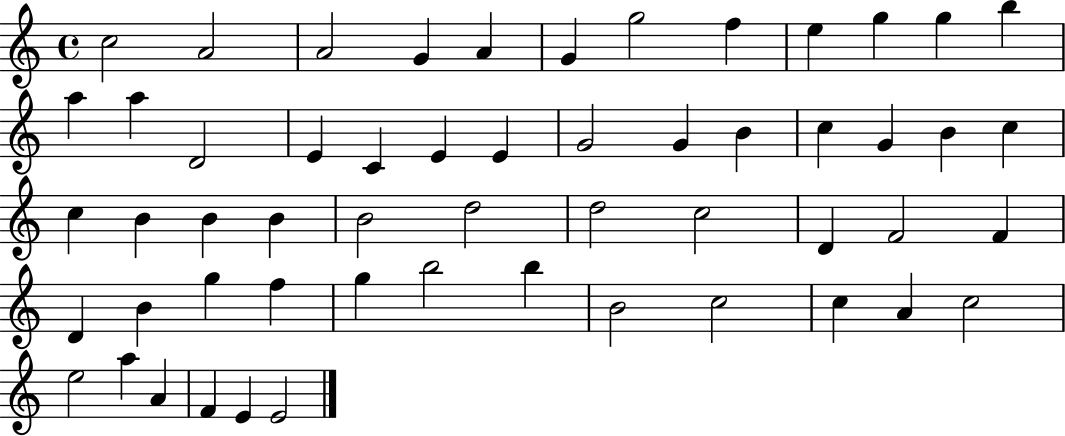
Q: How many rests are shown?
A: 0